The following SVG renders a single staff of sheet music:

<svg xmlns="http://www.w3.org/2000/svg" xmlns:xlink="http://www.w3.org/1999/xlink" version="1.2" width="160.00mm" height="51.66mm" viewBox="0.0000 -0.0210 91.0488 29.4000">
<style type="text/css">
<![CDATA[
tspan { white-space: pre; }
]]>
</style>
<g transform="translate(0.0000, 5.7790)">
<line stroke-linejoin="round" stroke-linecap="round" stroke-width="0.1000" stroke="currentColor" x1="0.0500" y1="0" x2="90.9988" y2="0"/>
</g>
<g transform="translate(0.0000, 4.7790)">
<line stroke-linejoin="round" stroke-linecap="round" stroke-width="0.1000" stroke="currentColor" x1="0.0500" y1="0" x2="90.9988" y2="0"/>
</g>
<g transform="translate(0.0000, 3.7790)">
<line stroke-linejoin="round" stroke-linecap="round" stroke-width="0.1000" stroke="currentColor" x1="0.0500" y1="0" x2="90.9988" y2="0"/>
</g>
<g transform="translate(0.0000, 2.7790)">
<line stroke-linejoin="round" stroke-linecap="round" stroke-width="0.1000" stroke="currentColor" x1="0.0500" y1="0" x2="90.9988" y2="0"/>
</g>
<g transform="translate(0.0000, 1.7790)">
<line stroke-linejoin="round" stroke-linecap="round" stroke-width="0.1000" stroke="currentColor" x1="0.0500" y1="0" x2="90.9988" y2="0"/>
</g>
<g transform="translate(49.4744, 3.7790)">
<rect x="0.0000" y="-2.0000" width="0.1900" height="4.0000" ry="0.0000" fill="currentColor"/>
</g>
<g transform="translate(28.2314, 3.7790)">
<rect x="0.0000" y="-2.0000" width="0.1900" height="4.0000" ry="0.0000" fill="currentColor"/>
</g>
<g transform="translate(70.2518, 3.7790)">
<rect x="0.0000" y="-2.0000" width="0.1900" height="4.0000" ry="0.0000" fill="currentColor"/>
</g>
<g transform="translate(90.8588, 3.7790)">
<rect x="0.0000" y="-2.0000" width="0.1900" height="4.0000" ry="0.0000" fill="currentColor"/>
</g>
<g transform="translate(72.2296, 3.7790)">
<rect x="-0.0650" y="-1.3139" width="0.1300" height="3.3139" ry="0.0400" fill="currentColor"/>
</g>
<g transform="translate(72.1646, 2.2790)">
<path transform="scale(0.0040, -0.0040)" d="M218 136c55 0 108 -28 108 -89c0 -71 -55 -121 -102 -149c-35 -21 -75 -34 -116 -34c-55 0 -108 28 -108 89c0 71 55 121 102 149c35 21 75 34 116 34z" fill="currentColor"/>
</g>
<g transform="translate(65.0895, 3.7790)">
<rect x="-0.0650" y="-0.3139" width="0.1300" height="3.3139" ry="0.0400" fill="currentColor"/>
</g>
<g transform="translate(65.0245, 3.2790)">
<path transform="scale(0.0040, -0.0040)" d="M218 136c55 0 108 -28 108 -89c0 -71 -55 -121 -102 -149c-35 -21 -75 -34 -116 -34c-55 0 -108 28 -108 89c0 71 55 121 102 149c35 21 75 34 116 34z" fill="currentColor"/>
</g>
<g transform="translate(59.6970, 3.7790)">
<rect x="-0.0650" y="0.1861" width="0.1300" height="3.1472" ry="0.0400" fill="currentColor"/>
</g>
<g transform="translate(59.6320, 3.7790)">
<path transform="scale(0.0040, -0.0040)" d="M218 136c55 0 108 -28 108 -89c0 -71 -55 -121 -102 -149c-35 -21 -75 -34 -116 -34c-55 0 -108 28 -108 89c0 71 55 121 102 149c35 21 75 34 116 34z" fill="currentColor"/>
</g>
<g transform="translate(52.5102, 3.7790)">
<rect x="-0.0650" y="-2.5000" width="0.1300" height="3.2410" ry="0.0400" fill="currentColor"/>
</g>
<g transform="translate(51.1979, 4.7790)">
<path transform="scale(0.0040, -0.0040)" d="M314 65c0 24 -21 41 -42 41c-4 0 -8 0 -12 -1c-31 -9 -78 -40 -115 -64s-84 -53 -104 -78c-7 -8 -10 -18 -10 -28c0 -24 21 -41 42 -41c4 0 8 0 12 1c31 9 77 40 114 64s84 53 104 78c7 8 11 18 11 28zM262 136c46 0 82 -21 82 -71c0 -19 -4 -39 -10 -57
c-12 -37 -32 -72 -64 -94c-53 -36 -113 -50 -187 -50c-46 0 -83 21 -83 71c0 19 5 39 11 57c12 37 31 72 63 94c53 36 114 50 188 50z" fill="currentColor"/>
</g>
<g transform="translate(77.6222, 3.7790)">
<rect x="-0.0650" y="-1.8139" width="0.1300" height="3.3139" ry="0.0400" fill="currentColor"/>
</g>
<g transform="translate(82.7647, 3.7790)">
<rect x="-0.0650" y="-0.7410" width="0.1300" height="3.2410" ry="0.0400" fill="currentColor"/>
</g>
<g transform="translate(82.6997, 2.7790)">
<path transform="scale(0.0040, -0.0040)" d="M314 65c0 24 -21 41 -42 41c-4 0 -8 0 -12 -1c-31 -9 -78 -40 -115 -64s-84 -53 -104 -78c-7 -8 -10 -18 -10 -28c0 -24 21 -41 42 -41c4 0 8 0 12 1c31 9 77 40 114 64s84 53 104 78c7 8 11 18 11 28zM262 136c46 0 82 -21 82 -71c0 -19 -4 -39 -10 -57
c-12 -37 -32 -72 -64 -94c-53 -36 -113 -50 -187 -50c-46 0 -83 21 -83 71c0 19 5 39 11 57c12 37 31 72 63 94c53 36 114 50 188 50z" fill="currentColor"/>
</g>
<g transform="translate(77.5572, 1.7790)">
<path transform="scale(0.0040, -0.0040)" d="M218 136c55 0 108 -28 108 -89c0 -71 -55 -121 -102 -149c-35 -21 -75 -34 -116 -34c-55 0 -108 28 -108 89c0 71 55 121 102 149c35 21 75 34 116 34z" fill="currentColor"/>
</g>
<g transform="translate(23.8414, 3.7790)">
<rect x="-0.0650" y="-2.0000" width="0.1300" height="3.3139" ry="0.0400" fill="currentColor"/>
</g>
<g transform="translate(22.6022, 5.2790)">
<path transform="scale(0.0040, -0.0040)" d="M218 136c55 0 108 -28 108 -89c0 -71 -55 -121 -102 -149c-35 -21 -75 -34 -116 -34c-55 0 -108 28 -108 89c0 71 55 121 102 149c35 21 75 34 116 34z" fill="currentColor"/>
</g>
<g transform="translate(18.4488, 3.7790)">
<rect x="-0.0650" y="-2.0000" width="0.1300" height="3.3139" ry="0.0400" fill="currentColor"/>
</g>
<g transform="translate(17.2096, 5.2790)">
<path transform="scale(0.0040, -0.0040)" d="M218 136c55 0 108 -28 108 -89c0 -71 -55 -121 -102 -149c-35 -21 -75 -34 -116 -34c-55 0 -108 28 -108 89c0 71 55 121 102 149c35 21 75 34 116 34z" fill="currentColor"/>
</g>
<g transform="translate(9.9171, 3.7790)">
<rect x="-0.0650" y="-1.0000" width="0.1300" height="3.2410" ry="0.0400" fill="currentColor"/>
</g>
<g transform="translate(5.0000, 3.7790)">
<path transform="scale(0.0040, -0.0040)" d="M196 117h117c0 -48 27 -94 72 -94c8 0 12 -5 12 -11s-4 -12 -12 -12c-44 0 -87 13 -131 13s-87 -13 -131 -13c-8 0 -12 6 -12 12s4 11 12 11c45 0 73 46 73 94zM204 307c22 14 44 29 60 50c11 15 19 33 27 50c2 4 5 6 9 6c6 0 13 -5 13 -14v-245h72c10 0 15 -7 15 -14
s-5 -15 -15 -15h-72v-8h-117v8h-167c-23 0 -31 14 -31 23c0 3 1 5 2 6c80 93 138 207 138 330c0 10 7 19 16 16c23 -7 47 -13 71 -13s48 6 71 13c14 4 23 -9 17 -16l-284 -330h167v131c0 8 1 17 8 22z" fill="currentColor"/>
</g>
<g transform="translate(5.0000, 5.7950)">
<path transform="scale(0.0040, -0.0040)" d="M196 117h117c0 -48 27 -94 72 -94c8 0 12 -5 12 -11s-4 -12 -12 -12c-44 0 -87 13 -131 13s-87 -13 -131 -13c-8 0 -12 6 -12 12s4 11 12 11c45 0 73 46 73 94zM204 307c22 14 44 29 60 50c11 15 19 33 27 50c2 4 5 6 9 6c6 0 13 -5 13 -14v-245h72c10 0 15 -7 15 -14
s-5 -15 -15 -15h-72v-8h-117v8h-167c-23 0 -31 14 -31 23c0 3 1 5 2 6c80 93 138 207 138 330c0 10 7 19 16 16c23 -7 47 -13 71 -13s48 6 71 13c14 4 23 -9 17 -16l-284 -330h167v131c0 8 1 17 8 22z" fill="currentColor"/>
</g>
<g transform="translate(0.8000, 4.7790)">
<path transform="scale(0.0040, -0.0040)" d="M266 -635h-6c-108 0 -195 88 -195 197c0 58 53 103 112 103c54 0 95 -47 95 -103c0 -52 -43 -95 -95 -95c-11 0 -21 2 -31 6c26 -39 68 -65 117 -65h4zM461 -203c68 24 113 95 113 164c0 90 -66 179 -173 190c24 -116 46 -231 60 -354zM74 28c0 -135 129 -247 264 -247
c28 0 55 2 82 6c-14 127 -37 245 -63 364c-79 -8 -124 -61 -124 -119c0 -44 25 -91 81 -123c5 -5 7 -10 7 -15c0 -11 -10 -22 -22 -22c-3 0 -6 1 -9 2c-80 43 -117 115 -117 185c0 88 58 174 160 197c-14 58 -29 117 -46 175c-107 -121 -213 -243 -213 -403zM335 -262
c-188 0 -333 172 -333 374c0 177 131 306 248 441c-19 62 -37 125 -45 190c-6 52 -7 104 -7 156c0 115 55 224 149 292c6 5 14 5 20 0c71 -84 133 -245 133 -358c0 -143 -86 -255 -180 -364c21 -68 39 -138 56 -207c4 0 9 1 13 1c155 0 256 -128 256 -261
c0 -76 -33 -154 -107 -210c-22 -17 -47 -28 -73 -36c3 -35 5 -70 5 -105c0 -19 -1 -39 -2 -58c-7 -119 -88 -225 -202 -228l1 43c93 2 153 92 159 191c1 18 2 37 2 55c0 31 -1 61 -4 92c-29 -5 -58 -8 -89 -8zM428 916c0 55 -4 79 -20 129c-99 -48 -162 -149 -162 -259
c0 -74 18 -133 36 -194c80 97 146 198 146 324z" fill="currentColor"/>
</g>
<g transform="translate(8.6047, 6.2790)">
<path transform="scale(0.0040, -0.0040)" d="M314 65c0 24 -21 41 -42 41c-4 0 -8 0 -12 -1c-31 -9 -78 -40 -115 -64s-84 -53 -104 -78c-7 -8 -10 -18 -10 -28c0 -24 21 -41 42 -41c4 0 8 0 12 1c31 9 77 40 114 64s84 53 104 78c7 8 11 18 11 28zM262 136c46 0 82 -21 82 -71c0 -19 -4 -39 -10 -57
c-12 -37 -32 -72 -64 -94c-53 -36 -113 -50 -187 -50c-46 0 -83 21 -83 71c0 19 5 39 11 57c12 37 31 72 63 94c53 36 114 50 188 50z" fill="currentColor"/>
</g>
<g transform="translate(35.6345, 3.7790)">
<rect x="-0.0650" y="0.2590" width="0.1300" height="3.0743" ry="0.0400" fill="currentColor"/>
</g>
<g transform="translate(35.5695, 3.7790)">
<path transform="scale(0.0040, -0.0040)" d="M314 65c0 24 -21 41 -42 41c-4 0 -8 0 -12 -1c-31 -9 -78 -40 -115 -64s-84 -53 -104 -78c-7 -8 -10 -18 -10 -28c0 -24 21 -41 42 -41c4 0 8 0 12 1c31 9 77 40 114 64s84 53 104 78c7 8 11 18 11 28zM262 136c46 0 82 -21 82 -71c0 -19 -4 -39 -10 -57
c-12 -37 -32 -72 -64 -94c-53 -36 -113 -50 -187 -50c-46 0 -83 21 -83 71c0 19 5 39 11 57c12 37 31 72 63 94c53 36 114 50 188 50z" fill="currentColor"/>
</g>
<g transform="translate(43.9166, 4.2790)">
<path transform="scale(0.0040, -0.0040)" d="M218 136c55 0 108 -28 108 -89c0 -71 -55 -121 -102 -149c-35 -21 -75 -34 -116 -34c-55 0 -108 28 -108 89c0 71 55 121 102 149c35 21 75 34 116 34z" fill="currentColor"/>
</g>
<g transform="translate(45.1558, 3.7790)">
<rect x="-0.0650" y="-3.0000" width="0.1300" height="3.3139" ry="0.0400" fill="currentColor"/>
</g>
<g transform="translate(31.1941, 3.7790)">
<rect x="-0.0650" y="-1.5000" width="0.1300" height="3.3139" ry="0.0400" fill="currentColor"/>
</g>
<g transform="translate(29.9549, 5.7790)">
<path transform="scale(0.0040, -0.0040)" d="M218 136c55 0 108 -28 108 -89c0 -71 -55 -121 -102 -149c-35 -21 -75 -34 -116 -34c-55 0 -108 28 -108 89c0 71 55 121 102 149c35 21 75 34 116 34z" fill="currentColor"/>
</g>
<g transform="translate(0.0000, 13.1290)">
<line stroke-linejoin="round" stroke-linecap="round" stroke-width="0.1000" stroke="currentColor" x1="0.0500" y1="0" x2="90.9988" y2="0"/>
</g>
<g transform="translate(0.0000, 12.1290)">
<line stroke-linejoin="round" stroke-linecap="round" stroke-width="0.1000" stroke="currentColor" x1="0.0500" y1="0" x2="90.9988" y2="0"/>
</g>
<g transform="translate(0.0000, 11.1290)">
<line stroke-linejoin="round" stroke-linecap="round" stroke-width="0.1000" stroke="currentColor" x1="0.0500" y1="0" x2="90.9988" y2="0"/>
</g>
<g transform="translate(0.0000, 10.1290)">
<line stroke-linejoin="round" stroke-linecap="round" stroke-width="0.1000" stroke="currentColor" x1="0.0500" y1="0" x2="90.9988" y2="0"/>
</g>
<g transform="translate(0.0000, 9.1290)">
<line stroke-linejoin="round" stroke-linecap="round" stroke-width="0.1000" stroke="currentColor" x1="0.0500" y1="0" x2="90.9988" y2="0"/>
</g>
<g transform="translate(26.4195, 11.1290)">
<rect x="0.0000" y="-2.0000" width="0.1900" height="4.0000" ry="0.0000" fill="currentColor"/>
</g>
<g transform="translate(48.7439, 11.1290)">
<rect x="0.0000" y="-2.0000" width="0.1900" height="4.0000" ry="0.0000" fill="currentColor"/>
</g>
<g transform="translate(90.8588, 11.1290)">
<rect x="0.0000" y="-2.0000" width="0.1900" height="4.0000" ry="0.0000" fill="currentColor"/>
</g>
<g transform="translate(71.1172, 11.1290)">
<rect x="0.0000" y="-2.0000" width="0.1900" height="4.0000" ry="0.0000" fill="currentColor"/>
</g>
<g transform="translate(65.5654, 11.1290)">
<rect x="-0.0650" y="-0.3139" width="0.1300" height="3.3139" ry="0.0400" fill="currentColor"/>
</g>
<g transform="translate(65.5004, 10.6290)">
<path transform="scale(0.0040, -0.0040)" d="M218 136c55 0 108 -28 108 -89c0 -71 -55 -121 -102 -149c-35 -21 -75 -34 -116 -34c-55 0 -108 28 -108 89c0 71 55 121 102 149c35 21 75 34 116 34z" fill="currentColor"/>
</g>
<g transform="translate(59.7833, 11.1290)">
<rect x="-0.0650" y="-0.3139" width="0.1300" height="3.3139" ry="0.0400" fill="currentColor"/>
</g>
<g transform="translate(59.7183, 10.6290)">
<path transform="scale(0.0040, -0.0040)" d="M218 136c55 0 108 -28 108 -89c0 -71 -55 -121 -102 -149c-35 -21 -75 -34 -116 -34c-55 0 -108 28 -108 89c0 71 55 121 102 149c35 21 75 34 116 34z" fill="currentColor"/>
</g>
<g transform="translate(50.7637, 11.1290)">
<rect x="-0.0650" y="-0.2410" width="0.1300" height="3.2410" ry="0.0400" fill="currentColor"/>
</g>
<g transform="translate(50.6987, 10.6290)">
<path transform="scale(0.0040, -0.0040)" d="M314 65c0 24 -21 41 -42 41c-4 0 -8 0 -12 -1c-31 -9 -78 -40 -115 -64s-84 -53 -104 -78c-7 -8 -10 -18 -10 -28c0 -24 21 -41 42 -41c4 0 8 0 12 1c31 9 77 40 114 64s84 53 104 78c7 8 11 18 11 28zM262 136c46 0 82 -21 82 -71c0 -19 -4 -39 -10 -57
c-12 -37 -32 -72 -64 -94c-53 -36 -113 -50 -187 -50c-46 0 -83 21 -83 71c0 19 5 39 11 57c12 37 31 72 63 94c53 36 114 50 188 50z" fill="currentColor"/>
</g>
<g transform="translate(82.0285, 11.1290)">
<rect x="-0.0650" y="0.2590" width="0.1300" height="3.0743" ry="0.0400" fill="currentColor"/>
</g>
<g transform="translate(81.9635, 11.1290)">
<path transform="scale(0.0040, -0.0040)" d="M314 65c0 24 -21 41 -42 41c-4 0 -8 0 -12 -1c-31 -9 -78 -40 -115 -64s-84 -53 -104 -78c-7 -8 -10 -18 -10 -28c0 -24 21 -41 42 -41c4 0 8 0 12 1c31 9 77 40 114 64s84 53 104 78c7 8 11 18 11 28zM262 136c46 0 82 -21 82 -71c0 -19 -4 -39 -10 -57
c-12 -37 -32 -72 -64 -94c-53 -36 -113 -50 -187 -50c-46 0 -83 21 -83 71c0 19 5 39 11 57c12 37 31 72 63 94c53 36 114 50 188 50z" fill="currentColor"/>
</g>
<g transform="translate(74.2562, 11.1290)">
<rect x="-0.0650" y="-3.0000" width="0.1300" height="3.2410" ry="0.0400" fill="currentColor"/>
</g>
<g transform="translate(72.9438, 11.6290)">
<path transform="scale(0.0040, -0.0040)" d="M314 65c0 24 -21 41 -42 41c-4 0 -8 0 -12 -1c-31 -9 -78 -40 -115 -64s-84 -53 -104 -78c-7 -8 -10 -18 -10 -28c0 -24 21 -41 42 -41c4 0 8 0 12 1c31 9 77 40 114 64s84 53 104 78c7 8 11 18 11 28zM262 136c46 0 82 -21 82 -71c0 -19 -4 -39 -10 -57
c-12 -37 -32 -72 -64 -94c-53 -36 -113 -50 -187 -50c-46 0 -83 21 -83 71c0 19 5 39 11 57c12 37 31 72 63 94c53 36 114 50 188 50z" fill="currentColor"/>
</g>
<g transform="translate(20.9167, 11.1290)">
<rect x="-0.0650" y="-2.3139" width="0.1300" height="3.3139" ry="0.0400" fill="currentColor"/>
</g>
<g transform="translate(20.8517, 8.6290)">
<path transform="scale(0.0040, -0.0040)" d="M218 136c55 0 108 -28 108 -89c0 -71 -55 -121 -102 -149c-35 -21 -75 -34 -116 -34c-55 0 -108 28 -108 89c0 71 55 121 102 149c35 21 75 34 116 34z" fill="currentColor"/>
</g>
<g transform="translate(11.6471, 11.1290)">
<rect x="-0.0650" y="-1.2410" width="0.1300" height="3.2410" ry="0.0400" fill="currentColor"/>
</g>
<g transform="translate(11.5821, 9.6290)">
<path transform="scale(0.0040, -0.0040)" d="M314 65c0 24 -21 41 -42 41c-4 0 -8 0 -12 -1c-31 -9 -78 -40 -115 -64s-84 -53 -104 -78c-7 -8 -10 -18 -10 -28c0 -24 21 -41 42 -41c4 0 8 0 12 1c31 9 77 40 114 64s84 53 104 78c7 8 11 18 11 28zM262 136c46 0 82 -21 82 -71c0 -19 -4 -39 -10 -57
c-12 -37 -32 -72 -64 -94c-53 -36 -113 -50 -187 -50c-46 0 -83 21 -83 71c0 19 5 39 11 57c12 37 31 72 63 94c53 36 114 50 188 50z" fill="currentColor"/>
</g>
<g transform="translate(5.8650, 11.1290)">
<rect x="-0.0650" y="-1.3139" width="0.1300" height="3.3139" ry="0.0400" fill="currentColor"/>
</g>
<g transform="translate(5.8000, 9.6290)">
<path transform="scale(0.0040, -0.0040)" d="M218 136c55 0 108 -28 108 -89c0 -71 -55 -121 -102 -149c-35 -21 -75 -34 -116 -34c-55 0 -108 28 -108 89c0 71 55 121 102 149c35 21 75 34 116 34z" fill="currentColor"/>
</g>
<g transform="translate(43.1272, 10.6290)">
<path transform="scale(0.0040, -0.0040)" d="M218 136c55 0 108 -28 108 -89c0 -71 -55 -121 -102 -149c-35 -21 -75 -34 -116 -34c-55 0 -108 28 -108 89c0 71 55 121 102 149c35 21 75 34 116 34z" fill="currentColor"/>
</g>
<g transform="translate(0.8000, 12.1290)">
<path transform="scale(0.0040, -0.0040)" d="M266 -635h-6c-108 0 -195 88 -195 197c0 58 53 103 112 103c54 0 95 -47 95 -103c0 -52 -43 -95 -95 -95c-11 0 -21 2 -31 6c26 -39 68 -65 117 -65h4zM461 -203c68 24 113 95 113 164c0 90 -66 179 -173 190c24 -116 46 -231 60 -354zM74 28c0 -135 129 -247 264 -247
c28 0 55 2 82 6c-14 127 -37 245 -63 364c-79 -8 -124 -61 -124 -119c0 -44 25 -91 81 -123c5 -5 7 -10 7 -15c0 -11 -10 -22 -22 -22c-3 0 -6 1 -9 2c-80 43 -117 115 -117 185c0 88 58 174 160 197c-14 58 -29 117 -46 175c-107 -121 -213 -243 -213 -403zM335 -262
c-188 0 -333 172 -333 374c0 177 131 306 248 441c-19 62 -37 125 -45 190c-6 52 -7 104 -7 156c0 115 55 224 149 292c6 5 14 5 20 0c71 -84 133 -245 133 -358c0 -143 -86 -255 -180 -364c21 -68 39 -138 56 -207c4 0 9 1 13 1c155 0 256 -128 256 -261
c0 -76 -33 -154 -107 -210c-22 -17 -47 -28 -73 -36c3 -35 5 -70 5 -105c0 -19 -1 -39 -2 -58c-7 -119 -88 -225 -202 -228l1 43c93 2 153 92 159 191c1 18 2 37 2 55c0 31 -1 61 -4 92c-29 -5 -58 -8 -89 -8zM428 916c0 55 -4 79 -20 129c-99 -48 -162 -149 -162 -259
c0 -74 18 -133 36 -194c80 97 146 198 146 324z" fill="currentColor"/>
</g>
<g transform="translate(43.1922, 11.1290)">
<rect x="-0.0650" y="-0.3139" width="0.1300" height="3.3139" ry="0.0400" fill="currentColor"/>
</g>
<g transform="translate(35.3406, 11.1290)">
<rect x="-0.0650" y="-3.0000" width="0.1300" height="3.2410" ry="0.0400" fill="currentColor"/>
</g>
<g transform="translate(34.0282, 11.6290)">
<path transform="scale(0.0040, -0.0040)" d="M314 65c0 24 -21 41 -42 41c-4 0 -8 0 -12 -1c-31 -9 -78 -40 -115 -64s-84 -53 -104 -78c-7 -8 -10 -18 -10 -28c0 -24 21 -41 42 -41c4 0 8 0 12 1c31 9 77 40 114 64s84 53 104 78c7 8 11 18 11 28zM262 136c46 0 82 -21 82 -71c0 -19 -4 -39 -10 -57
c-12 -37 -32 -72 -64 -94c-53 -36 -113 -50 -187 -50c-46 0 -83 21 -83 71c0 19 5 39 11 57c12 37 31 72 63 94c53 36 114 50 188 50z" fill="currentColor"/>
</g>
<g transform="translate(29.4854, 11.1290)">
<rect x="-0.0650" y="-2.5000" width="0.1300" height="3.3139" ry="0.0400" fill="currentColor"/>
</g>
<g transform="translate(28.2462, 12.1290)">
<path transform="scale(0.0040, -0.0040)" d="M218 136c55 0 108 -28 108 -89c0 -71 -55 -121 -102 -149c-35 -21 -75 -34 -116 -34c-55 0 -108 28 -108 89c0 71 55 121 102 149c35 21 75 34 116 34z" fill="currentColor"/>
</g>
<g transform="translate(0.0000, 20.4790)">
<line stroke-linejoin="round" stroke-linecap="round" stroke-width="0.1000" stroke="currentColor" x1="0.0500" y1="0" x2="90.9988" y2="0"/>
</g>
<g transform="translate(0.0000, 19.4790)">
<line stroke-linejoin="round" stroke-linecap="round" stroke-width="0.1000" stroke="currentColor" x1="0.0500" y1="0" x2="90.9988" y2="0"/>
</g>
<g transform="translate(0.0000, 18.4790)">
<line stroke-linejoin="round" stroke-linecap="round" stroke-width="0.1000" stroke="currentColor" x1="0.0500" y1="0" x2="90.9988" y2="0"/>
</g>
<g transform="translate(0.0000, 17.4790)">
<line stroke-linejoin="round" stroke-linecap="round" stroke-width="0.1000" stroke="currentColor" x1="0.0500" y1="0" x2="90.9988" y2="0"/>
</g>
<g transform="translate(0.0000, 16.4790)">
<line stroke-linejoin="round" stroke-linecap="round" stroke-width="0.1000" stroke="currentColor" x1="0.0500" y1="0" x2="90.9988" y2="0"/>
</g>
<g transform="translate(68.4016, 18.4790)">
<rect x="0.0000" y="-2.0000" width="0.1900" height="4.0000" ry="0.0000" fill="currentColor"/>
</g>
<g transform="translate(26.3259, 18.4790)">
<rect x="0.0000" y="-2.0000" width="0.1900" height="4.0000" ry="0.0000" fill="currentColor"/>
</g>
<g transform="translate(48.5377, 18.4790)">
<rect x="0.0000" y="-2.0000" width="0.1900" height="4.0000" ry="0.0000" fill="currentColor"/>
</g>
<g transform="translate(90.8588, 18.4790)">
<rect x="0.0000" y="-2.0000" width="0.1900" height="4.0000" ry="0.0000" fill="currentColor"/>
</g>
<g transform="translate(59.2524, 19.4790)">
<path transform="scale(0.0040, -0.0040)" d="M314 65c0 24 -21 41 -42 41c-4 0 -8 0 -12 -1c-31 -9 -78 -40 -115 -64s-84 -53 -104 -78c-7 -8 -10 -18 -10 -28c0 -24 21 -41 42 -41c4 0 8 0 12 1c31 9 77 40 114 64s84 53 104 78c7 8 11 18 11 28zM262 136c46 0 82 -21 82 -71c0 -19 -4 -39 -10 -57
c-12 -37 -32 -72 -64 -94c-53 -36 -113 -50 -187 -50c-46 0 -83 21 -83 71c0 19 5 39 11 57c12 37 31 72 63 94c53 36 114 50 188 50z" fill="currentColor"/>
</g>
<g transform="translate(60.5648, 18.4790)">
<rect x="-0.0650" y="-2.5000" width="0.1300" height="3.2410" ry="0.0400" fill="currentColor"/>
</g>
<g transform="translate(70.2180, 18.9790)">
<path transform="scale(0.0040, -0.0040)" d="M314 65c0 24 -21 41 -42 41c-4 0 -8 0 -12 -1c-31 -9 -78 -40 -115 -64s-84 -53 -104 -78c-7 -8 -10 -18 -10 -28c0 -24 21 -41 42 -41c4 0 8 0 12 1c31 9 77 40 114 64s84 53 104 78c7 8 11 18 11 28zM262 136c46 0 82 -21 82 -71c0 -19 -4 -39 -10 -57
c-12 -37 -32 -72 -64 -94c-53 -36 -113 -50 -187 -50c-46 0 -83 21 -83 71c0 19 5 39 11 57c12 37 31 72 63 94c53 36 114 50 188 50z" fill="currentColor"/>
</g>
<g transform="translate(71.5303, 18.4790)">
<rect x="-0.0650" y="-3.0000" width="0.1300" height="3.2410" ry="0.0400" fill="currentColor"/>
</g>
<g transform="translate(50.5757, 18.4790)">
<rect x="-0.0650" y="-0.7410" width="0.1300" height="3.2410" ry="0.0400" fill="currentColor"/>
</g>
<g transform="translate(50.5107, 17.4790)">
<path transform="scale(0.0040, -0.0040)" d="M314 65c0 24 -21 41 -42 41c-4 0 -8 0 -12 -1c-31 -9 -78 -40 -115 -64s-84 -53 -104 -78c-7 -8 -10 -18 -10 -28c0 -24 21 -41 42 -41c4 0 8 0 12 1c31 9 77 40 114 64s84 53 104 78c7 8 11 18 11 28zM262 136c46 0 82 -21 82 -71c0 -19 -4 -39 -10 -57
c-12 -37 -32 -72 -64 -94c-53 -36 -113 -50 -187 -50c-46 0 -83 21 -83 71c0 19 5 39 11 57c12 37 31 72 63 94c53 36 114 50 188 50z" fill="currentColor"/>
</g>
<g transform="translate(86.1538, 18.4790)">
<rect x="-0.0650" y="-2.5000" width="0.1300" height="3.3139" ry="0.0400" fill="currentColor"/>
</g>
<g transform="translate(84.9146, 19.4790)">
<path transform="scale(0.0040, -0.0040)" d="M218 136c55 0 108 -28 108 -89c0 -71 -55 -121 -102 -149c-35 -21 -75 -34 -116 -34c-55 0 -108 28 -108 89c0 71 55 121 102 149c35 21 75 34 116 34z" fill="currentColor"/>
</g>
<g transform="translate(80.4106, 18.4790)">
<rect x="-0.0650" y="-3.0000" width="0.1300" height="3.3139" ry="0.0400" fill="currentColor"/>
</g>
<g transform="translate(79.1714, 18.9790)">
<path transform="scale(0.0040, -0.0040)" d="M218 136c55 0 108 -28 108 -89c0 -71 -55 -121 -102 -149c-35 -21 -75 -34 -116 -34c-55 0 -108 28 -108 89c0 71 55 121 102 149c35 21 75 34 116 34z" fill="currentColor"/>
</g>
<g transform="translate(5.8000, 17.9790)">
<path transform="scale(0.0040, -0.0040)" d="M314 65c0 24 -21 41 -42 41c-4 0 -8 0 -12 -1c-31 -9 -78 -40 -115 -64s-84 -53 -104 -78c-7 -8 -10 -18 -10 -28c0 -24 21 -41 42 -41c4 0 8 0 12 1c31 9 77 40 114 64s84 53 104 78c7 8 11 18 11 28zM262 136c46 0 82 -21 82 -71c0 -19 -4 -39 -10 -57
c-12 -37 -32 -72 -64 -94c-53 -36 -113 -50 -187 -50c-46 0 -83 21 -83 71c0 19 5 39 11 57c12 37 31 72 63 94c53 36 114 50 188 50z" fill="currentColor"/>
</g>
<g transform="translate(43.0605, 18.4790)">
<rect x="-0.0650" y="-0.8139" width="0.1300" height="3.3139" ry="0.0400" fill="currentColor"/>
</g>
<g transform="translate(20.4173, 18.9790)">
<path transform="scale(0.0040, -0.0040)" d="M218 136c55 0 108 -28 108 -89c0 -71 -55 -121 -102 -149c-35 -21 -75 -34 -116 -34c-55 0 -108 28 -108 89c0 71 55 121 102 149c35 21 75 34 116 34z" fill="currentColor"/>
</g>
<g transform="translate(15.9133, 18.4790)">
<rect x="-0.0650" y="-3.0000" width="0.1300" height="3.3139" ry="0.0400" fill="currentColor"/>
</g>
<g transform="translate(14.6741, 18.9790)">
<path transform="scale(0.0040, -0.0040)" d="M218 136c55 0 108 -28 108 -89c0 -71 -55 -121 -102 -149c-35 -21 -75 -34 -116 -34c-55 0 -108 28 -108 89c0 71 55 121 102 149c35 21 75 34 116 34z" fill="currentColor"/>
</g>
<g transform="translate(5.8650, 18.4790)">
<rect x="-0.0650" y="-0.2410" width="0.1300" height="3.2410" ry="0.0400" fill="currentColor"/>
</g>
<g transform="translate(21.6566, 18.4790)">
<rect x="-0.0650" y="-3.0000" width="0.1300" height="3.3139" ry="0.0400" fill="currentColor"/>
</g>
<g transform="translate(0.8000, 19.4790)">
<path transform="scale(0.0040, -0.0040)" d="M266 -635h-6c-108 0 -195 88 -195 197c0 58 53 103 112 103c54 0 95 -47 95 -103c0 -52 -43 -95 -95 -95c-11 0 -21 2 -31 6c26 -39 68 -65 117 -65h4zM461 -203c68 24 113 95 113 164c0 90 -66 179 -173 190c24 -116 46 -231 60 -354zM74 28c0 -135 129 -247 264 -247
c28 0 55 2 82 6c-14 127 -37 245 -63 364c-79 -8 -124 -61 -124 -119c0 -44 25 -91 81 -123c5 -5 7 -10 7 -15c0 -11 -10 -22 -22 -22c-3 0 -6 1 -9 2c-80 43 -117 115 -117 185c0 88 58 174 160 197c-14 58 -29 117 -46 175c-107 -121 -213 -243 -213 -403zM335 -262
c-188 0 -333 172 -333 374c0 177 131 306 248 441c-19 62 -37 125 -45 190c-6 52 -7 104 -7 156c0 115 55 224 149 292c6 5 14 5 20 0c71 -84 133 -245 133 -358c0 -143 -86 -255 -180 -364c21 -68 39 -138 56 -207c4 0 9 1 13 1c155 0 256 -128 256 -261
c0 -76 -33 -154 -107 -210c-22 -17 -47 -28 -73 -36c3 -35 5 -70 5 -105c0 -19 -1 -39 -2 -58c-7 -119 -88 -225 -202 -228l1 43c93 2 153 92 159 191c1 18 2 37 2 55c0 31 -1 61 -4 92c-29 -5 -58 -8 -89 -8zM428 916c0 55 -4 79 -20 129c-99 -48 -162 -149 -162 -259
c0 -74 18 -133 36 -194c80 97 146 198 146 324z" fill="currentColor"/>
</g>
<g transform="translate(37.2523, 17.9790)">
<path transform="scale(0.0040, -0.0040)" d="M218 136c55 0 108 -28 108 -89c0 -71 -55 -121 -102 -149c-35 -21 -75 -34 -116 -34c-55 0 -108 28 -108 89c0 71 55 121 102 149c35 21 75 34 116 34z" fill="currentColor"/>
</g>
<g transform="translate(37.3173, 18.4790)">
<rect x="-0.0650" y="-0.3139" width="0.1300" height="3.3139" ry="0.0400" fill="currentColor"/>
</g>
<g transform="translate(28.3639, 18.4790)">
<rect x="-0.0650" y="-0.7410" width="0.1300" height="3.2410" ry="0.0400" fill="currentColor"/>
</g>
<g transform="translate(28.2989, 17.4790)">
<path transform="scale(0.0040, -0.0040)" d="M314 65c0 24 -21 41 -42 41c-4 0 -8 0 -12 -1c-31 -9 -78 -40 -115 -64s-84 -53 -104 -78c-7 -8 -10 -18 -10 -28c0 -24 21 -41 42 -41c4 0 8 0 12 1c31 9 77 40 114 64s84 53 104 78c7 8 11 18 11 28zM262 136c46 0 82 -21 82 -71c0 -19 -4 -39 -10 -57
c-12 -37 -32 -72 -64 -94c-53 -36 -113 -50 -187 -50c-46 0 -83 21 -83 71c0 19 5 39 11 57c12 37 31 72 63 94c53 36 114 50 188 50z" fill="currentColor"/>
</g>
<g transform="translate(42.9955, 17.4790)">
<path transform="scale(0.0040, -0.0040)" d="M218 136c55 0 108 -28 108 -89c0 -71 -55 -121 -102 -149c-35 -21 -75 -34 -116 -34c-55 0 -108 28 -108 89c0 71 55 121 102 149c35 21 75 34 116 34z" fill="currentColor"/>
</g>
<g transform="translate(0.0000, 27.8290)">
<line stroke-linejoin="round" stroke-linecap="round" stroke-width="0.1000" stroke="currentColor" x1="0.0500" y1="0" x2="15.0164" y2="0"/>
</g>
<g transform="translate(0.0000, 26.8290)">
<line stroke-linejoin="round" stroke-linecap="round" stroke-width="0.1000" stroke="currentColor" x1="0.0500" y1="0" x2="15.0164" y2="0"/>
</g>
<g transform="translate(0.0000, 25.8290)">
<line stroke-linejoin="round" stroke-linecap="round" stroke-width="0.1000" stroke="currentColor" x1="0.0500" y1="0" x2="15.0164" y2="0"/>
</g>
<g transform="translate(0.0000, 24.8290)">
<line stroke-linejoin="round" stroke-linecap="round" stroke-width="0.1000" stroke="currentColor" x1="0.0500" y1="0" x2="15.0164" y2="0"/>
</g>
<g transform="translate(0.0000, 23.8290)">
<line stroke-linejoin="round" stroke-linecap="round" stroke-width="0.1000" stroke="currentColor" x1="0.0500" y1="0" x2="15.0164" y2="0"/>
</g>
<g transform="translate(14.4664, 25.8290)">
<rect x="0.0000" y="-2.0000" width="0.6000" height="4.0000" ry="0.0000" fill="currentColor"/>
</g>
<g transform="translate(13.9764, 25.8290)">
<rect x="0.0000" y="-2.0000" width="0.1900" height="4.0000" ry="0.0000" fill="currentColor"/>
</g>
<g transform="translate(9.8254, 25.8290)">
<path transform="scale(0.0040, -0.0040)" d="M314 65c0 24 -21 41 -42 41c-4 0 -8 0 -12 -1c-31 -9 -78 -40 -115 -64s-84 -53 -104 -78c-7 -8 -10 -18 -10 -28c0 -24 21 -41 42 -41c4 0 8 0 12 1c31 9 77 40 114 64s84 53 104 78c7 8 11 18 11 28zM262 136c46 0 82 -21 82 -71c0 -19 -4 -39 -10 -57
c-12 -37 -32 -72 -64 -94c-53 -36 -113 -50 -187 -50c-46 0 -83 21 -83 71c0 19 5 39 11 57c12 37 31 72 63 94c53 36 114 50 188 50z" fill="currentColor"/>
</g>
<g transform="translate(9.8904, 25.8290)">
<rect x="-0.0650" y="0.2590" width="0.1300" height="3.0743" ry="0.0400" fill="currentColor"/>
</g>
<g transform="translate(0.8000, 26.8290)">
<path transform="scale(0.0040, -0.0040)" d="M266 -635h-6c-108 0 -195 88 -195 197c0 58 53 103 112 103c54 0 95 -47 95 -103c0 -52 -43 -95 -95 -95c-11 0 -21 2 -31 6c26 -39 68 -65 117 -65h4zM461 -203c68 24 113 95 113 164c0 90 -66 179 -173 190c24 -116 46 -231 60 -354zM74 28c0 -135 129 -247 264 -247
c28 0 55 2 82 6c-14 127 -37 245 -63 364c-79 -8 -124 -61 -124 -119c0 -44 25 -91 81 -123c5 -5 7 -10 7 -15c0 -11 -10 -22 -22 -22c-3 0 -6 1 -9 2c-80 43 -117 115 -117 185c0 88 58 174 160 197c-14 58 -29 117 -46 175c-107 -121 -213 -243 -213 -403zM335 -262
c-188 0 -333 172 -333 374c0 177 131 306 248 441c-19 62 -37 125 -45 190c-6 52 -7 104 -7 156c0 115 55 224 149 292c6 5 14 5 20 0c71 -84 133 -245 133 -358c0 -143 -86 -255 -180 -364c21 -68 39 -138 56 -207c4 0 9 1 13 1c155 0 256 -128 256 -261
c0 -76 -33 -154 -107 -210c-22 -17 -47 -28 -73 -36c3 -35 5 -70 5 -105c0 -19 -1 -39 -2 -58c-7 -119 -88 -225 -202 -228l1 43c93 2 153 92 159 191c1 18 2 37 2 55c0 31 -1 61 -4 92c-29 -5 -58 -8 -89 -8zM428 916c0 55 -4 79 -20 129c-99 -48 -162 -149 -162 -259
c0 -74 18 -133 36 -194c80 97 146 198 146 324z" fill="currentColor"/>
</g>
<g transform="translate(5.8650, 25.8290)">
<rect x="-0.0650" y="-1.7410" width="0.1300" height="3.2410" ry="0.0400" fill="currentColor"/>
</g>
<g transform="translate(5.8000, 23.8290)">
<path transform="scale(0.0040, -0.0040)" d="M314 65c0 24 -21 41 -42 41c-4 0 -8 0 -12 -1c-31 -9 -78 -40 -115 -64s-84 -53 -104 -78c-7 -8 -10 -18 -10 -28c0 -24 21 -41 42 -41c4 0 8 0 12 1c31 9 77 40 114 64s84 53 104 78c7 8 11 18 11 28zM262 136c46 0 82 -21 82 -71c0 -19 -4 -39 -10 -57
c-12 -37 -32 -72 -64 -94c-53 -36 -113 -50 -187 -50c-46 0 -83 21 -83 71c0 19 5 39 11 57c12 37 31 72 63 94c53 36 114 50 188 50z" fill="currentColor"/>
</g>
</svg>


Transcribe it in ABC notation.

X:1
T:
M:4/4
L:1/8
K:C
D4 F2 F2 | E2 B4 A2 | G4 B2 c2 | e2 f2 d4 |
e2 e4 g2 | G2 A4 c2 | c4 c2 c2 | A4 B4 |
c4 A2 A2 | d4 c2 d2 | d4 G4 | A4 A2 G2 |
f4 B4 |]